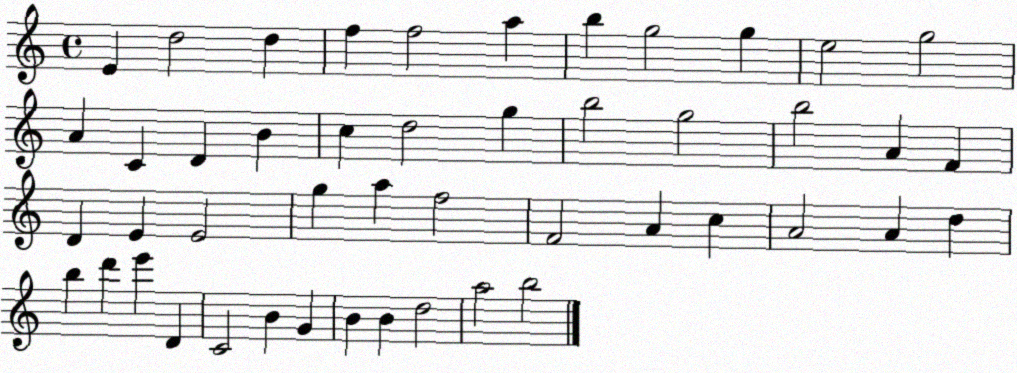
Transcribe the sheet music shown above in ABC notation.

X:1
T:
M:C
L:1/8
K:C
E2 d4 d2 | f2 f4 a2 | b2 g4 g2 | e4 g4 |
A2 C2 D2 B2 | c2 d4 g2 | b4 g4 | b4 A2 F2 |
D2 E2 E4 | g2 a2 f4 | F4 A2 c2 | A4 A2 d2 |
b2 d'2 e'2 D2 | C4 B2 G2 | B2 B2 d4 | a4 b4 |]